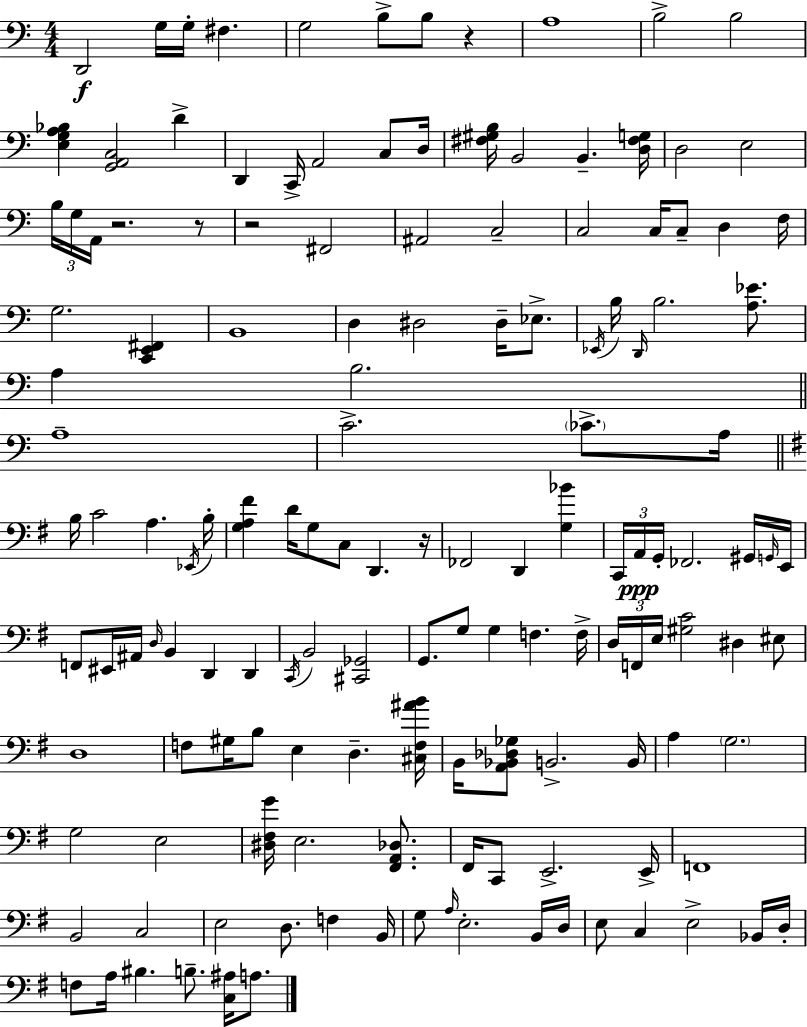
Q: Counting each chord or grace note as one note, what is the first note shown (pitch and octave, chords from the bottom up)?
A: D2